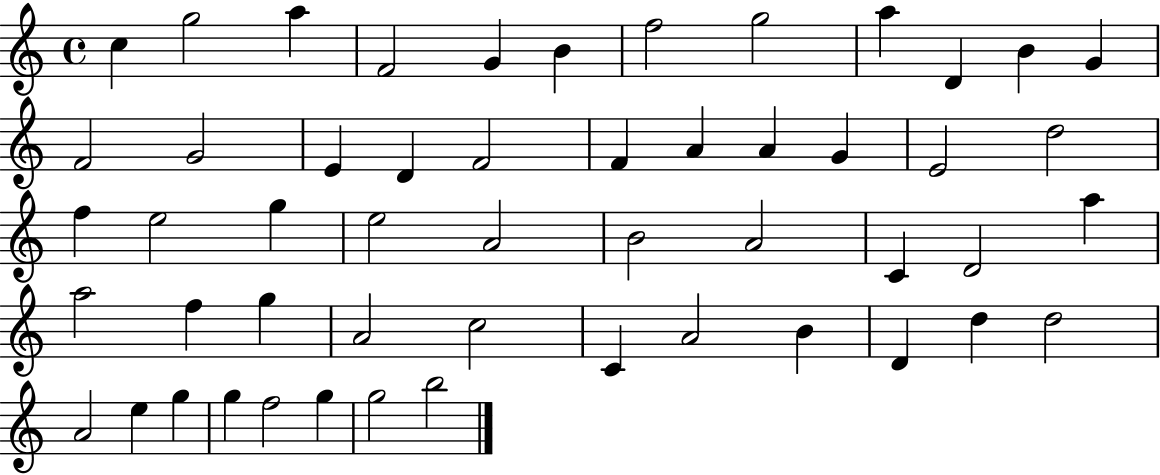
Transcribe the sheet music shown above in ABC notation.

X:1
T:
M:C
L:1/8
K:C
c2 g4 a2 | F4 G2 B2 | f4 g4 | a2 D2 B2 G2 |
F4 G4 | E2 D2 F4 | F2 A2 A2 G2 | E4 d4 |
f2 e4 g2 | e4 A4 | B4 A4 | C2 D4 a2 |
a4 f2 g2 | A4 c4 | C2 A4 B2 | D2 d2 d4 |
A4 e2 g2 | g2 f4 g2 | g4 b4 |]